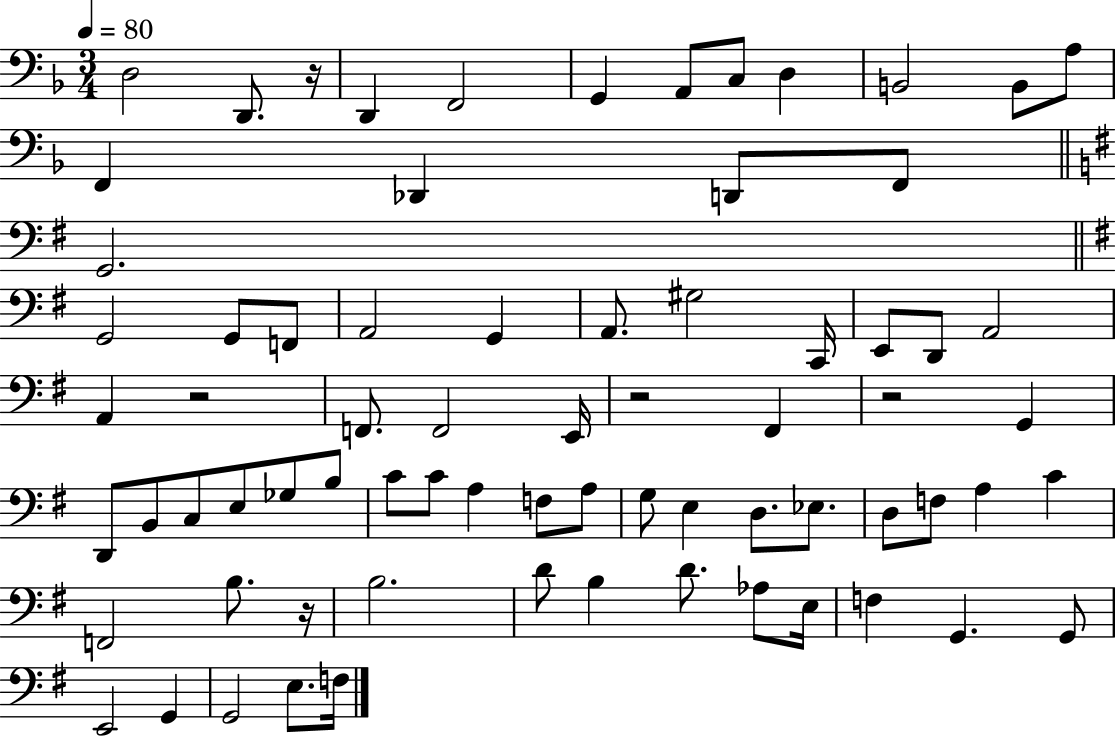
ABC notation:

X:1
T:
M:3/4
L:1/8
Q:1/4=80
K:F clef=bass
D,4 D,,3/2 z/2 | D,,2 F,,4 | G,,2 A,, C, D,2 | =B,,4 =B,, A, |
F,,2 _D,,2 =D,, F,, ||
K:G clef=bass
G,,6 ||
K:G clef=bass
G,,4 G,, =F,, | A,,4 G,,2 | A,,3/2 ^G,4 C,,/2 | E,, D,, A,,4 |
A,,2 z4 | =F,,3/2 =F,,4 E,,/2 | z4 F,,2 | z4 G,,2 |
D,, B,, C, E, _G, B, | C C A,2 =F, A, | G, E,2 D,3/2 _E,3/2 | D, =F, A,2 C2 |
=F,,4 B,3/2 z/2 | B,6 | D B,2 D3/2 _A, E,/2 | =F,2 G,,3 G,, |
E,,4 G,,2 | G,,4 E,3/2 =F,/2 |]